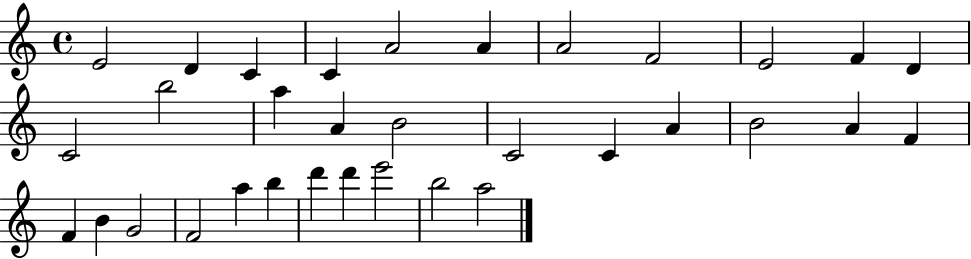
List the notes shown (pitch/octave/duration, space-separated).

E4/h D4/q C4/q C4/q A4/h A4/q A4/h F4/h E4/h F4/q D4/q C4/h B5/h A5/q A4/q B4/h C4/h C4/q A4/q B4/h A4/q F4/q F4/q B4/q G4/h F4/h A5/q B5/q D6/q D6/q E6/h B5/h A5/h